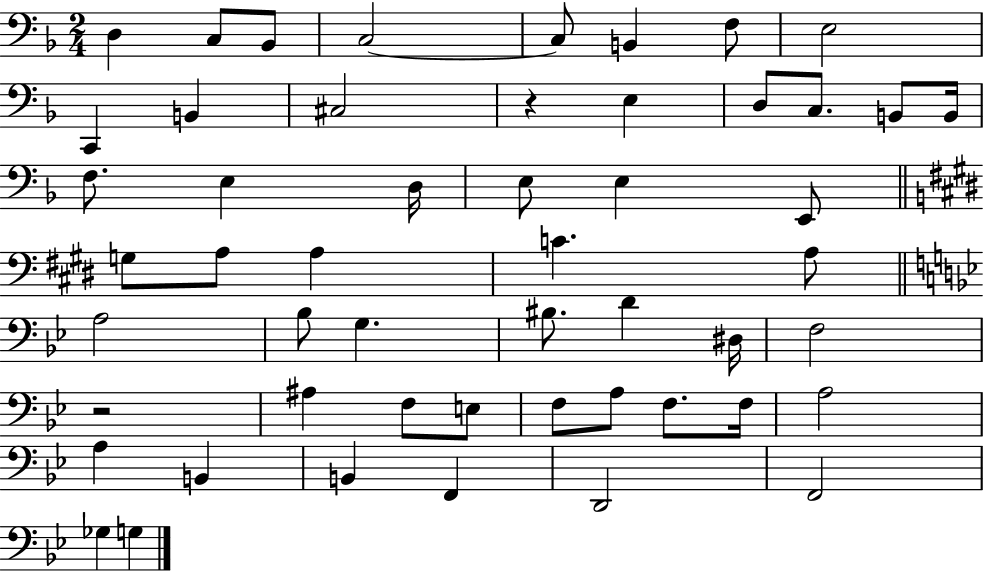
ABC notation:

X:1
T:
M:2/4
L:1/8
K:F clef=bass
D,2 C, B,, | C,4- | C, =B,,2 F, | E,4 |
C,,2 =B,,2 | ^C,4 | z2 E,2 | D, C,3/2 =B,, =B,,/2 |
F,3/2 E,2 D,/2 | E, E,2 E,, ||
K:E clef=bass
=G, A, A,2 | =C3 A, ||
K:Bb clef=bass
A,4 | B, G,3 | ^B,3/2 D2 ^D,/2 | F,4 |
z4 | ^A,2 F, =E, | F, A, F,3/2 F,/2 | A,4 |
A,2 =B,,2 | =B,,2 F,,2 | D,,4 | F,,4 |
_G,2 =G,2 |]